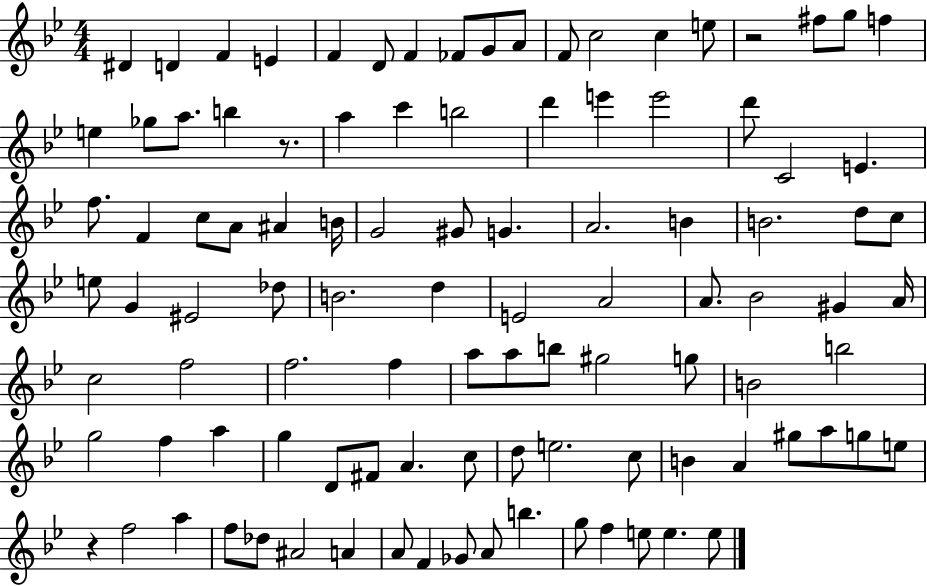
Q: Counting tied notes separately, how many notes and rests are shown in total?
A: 103